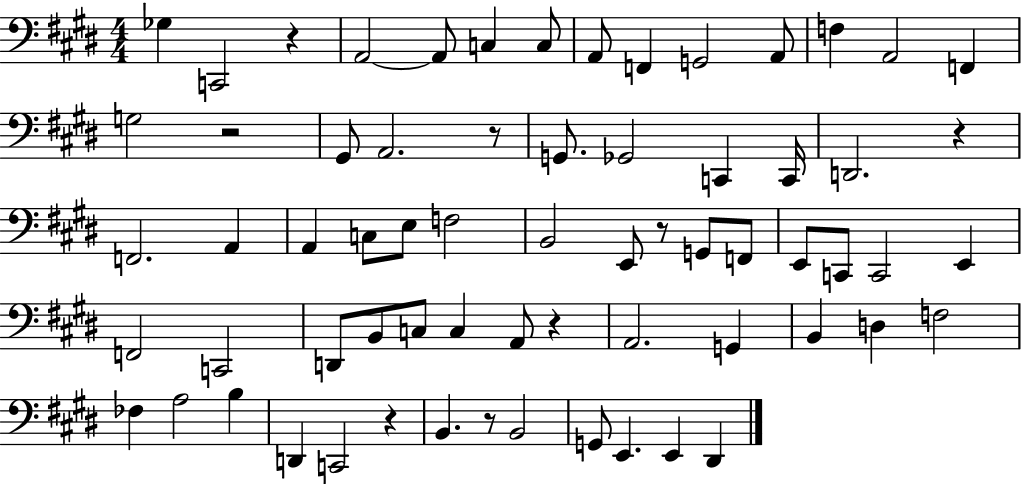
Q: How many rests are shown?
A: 8